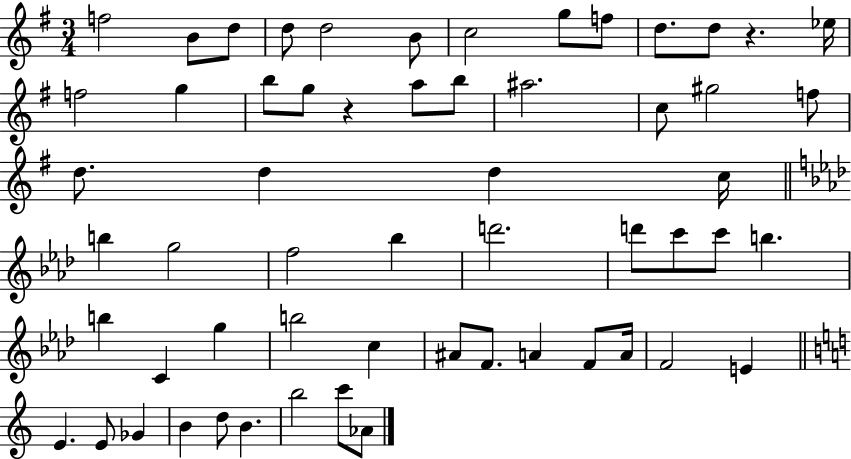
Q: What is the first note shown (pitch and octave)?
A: F5